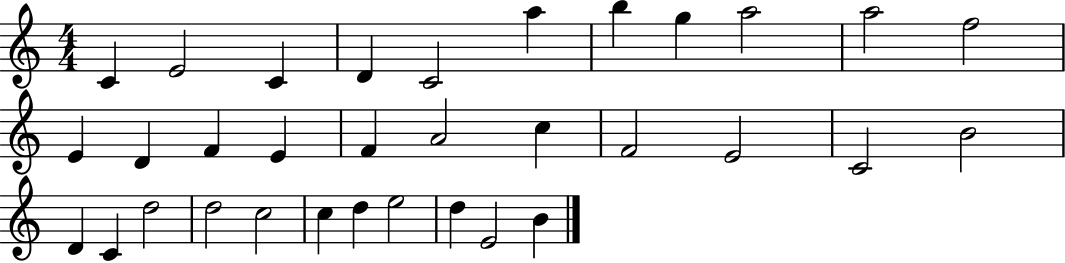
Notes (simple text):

C4/q E4/h C4/q D4/q C4/h A5/q B5/q G5/q A5/h A5/h F5/h E4/q D4/q F4/q E4/q F4/q A4/h C5/q F4/h E4/h C4/h B4/h D4/q C4/q D5/h D5/h C5/h C5/q D5/q E5/h D5/q E4/h B4/q